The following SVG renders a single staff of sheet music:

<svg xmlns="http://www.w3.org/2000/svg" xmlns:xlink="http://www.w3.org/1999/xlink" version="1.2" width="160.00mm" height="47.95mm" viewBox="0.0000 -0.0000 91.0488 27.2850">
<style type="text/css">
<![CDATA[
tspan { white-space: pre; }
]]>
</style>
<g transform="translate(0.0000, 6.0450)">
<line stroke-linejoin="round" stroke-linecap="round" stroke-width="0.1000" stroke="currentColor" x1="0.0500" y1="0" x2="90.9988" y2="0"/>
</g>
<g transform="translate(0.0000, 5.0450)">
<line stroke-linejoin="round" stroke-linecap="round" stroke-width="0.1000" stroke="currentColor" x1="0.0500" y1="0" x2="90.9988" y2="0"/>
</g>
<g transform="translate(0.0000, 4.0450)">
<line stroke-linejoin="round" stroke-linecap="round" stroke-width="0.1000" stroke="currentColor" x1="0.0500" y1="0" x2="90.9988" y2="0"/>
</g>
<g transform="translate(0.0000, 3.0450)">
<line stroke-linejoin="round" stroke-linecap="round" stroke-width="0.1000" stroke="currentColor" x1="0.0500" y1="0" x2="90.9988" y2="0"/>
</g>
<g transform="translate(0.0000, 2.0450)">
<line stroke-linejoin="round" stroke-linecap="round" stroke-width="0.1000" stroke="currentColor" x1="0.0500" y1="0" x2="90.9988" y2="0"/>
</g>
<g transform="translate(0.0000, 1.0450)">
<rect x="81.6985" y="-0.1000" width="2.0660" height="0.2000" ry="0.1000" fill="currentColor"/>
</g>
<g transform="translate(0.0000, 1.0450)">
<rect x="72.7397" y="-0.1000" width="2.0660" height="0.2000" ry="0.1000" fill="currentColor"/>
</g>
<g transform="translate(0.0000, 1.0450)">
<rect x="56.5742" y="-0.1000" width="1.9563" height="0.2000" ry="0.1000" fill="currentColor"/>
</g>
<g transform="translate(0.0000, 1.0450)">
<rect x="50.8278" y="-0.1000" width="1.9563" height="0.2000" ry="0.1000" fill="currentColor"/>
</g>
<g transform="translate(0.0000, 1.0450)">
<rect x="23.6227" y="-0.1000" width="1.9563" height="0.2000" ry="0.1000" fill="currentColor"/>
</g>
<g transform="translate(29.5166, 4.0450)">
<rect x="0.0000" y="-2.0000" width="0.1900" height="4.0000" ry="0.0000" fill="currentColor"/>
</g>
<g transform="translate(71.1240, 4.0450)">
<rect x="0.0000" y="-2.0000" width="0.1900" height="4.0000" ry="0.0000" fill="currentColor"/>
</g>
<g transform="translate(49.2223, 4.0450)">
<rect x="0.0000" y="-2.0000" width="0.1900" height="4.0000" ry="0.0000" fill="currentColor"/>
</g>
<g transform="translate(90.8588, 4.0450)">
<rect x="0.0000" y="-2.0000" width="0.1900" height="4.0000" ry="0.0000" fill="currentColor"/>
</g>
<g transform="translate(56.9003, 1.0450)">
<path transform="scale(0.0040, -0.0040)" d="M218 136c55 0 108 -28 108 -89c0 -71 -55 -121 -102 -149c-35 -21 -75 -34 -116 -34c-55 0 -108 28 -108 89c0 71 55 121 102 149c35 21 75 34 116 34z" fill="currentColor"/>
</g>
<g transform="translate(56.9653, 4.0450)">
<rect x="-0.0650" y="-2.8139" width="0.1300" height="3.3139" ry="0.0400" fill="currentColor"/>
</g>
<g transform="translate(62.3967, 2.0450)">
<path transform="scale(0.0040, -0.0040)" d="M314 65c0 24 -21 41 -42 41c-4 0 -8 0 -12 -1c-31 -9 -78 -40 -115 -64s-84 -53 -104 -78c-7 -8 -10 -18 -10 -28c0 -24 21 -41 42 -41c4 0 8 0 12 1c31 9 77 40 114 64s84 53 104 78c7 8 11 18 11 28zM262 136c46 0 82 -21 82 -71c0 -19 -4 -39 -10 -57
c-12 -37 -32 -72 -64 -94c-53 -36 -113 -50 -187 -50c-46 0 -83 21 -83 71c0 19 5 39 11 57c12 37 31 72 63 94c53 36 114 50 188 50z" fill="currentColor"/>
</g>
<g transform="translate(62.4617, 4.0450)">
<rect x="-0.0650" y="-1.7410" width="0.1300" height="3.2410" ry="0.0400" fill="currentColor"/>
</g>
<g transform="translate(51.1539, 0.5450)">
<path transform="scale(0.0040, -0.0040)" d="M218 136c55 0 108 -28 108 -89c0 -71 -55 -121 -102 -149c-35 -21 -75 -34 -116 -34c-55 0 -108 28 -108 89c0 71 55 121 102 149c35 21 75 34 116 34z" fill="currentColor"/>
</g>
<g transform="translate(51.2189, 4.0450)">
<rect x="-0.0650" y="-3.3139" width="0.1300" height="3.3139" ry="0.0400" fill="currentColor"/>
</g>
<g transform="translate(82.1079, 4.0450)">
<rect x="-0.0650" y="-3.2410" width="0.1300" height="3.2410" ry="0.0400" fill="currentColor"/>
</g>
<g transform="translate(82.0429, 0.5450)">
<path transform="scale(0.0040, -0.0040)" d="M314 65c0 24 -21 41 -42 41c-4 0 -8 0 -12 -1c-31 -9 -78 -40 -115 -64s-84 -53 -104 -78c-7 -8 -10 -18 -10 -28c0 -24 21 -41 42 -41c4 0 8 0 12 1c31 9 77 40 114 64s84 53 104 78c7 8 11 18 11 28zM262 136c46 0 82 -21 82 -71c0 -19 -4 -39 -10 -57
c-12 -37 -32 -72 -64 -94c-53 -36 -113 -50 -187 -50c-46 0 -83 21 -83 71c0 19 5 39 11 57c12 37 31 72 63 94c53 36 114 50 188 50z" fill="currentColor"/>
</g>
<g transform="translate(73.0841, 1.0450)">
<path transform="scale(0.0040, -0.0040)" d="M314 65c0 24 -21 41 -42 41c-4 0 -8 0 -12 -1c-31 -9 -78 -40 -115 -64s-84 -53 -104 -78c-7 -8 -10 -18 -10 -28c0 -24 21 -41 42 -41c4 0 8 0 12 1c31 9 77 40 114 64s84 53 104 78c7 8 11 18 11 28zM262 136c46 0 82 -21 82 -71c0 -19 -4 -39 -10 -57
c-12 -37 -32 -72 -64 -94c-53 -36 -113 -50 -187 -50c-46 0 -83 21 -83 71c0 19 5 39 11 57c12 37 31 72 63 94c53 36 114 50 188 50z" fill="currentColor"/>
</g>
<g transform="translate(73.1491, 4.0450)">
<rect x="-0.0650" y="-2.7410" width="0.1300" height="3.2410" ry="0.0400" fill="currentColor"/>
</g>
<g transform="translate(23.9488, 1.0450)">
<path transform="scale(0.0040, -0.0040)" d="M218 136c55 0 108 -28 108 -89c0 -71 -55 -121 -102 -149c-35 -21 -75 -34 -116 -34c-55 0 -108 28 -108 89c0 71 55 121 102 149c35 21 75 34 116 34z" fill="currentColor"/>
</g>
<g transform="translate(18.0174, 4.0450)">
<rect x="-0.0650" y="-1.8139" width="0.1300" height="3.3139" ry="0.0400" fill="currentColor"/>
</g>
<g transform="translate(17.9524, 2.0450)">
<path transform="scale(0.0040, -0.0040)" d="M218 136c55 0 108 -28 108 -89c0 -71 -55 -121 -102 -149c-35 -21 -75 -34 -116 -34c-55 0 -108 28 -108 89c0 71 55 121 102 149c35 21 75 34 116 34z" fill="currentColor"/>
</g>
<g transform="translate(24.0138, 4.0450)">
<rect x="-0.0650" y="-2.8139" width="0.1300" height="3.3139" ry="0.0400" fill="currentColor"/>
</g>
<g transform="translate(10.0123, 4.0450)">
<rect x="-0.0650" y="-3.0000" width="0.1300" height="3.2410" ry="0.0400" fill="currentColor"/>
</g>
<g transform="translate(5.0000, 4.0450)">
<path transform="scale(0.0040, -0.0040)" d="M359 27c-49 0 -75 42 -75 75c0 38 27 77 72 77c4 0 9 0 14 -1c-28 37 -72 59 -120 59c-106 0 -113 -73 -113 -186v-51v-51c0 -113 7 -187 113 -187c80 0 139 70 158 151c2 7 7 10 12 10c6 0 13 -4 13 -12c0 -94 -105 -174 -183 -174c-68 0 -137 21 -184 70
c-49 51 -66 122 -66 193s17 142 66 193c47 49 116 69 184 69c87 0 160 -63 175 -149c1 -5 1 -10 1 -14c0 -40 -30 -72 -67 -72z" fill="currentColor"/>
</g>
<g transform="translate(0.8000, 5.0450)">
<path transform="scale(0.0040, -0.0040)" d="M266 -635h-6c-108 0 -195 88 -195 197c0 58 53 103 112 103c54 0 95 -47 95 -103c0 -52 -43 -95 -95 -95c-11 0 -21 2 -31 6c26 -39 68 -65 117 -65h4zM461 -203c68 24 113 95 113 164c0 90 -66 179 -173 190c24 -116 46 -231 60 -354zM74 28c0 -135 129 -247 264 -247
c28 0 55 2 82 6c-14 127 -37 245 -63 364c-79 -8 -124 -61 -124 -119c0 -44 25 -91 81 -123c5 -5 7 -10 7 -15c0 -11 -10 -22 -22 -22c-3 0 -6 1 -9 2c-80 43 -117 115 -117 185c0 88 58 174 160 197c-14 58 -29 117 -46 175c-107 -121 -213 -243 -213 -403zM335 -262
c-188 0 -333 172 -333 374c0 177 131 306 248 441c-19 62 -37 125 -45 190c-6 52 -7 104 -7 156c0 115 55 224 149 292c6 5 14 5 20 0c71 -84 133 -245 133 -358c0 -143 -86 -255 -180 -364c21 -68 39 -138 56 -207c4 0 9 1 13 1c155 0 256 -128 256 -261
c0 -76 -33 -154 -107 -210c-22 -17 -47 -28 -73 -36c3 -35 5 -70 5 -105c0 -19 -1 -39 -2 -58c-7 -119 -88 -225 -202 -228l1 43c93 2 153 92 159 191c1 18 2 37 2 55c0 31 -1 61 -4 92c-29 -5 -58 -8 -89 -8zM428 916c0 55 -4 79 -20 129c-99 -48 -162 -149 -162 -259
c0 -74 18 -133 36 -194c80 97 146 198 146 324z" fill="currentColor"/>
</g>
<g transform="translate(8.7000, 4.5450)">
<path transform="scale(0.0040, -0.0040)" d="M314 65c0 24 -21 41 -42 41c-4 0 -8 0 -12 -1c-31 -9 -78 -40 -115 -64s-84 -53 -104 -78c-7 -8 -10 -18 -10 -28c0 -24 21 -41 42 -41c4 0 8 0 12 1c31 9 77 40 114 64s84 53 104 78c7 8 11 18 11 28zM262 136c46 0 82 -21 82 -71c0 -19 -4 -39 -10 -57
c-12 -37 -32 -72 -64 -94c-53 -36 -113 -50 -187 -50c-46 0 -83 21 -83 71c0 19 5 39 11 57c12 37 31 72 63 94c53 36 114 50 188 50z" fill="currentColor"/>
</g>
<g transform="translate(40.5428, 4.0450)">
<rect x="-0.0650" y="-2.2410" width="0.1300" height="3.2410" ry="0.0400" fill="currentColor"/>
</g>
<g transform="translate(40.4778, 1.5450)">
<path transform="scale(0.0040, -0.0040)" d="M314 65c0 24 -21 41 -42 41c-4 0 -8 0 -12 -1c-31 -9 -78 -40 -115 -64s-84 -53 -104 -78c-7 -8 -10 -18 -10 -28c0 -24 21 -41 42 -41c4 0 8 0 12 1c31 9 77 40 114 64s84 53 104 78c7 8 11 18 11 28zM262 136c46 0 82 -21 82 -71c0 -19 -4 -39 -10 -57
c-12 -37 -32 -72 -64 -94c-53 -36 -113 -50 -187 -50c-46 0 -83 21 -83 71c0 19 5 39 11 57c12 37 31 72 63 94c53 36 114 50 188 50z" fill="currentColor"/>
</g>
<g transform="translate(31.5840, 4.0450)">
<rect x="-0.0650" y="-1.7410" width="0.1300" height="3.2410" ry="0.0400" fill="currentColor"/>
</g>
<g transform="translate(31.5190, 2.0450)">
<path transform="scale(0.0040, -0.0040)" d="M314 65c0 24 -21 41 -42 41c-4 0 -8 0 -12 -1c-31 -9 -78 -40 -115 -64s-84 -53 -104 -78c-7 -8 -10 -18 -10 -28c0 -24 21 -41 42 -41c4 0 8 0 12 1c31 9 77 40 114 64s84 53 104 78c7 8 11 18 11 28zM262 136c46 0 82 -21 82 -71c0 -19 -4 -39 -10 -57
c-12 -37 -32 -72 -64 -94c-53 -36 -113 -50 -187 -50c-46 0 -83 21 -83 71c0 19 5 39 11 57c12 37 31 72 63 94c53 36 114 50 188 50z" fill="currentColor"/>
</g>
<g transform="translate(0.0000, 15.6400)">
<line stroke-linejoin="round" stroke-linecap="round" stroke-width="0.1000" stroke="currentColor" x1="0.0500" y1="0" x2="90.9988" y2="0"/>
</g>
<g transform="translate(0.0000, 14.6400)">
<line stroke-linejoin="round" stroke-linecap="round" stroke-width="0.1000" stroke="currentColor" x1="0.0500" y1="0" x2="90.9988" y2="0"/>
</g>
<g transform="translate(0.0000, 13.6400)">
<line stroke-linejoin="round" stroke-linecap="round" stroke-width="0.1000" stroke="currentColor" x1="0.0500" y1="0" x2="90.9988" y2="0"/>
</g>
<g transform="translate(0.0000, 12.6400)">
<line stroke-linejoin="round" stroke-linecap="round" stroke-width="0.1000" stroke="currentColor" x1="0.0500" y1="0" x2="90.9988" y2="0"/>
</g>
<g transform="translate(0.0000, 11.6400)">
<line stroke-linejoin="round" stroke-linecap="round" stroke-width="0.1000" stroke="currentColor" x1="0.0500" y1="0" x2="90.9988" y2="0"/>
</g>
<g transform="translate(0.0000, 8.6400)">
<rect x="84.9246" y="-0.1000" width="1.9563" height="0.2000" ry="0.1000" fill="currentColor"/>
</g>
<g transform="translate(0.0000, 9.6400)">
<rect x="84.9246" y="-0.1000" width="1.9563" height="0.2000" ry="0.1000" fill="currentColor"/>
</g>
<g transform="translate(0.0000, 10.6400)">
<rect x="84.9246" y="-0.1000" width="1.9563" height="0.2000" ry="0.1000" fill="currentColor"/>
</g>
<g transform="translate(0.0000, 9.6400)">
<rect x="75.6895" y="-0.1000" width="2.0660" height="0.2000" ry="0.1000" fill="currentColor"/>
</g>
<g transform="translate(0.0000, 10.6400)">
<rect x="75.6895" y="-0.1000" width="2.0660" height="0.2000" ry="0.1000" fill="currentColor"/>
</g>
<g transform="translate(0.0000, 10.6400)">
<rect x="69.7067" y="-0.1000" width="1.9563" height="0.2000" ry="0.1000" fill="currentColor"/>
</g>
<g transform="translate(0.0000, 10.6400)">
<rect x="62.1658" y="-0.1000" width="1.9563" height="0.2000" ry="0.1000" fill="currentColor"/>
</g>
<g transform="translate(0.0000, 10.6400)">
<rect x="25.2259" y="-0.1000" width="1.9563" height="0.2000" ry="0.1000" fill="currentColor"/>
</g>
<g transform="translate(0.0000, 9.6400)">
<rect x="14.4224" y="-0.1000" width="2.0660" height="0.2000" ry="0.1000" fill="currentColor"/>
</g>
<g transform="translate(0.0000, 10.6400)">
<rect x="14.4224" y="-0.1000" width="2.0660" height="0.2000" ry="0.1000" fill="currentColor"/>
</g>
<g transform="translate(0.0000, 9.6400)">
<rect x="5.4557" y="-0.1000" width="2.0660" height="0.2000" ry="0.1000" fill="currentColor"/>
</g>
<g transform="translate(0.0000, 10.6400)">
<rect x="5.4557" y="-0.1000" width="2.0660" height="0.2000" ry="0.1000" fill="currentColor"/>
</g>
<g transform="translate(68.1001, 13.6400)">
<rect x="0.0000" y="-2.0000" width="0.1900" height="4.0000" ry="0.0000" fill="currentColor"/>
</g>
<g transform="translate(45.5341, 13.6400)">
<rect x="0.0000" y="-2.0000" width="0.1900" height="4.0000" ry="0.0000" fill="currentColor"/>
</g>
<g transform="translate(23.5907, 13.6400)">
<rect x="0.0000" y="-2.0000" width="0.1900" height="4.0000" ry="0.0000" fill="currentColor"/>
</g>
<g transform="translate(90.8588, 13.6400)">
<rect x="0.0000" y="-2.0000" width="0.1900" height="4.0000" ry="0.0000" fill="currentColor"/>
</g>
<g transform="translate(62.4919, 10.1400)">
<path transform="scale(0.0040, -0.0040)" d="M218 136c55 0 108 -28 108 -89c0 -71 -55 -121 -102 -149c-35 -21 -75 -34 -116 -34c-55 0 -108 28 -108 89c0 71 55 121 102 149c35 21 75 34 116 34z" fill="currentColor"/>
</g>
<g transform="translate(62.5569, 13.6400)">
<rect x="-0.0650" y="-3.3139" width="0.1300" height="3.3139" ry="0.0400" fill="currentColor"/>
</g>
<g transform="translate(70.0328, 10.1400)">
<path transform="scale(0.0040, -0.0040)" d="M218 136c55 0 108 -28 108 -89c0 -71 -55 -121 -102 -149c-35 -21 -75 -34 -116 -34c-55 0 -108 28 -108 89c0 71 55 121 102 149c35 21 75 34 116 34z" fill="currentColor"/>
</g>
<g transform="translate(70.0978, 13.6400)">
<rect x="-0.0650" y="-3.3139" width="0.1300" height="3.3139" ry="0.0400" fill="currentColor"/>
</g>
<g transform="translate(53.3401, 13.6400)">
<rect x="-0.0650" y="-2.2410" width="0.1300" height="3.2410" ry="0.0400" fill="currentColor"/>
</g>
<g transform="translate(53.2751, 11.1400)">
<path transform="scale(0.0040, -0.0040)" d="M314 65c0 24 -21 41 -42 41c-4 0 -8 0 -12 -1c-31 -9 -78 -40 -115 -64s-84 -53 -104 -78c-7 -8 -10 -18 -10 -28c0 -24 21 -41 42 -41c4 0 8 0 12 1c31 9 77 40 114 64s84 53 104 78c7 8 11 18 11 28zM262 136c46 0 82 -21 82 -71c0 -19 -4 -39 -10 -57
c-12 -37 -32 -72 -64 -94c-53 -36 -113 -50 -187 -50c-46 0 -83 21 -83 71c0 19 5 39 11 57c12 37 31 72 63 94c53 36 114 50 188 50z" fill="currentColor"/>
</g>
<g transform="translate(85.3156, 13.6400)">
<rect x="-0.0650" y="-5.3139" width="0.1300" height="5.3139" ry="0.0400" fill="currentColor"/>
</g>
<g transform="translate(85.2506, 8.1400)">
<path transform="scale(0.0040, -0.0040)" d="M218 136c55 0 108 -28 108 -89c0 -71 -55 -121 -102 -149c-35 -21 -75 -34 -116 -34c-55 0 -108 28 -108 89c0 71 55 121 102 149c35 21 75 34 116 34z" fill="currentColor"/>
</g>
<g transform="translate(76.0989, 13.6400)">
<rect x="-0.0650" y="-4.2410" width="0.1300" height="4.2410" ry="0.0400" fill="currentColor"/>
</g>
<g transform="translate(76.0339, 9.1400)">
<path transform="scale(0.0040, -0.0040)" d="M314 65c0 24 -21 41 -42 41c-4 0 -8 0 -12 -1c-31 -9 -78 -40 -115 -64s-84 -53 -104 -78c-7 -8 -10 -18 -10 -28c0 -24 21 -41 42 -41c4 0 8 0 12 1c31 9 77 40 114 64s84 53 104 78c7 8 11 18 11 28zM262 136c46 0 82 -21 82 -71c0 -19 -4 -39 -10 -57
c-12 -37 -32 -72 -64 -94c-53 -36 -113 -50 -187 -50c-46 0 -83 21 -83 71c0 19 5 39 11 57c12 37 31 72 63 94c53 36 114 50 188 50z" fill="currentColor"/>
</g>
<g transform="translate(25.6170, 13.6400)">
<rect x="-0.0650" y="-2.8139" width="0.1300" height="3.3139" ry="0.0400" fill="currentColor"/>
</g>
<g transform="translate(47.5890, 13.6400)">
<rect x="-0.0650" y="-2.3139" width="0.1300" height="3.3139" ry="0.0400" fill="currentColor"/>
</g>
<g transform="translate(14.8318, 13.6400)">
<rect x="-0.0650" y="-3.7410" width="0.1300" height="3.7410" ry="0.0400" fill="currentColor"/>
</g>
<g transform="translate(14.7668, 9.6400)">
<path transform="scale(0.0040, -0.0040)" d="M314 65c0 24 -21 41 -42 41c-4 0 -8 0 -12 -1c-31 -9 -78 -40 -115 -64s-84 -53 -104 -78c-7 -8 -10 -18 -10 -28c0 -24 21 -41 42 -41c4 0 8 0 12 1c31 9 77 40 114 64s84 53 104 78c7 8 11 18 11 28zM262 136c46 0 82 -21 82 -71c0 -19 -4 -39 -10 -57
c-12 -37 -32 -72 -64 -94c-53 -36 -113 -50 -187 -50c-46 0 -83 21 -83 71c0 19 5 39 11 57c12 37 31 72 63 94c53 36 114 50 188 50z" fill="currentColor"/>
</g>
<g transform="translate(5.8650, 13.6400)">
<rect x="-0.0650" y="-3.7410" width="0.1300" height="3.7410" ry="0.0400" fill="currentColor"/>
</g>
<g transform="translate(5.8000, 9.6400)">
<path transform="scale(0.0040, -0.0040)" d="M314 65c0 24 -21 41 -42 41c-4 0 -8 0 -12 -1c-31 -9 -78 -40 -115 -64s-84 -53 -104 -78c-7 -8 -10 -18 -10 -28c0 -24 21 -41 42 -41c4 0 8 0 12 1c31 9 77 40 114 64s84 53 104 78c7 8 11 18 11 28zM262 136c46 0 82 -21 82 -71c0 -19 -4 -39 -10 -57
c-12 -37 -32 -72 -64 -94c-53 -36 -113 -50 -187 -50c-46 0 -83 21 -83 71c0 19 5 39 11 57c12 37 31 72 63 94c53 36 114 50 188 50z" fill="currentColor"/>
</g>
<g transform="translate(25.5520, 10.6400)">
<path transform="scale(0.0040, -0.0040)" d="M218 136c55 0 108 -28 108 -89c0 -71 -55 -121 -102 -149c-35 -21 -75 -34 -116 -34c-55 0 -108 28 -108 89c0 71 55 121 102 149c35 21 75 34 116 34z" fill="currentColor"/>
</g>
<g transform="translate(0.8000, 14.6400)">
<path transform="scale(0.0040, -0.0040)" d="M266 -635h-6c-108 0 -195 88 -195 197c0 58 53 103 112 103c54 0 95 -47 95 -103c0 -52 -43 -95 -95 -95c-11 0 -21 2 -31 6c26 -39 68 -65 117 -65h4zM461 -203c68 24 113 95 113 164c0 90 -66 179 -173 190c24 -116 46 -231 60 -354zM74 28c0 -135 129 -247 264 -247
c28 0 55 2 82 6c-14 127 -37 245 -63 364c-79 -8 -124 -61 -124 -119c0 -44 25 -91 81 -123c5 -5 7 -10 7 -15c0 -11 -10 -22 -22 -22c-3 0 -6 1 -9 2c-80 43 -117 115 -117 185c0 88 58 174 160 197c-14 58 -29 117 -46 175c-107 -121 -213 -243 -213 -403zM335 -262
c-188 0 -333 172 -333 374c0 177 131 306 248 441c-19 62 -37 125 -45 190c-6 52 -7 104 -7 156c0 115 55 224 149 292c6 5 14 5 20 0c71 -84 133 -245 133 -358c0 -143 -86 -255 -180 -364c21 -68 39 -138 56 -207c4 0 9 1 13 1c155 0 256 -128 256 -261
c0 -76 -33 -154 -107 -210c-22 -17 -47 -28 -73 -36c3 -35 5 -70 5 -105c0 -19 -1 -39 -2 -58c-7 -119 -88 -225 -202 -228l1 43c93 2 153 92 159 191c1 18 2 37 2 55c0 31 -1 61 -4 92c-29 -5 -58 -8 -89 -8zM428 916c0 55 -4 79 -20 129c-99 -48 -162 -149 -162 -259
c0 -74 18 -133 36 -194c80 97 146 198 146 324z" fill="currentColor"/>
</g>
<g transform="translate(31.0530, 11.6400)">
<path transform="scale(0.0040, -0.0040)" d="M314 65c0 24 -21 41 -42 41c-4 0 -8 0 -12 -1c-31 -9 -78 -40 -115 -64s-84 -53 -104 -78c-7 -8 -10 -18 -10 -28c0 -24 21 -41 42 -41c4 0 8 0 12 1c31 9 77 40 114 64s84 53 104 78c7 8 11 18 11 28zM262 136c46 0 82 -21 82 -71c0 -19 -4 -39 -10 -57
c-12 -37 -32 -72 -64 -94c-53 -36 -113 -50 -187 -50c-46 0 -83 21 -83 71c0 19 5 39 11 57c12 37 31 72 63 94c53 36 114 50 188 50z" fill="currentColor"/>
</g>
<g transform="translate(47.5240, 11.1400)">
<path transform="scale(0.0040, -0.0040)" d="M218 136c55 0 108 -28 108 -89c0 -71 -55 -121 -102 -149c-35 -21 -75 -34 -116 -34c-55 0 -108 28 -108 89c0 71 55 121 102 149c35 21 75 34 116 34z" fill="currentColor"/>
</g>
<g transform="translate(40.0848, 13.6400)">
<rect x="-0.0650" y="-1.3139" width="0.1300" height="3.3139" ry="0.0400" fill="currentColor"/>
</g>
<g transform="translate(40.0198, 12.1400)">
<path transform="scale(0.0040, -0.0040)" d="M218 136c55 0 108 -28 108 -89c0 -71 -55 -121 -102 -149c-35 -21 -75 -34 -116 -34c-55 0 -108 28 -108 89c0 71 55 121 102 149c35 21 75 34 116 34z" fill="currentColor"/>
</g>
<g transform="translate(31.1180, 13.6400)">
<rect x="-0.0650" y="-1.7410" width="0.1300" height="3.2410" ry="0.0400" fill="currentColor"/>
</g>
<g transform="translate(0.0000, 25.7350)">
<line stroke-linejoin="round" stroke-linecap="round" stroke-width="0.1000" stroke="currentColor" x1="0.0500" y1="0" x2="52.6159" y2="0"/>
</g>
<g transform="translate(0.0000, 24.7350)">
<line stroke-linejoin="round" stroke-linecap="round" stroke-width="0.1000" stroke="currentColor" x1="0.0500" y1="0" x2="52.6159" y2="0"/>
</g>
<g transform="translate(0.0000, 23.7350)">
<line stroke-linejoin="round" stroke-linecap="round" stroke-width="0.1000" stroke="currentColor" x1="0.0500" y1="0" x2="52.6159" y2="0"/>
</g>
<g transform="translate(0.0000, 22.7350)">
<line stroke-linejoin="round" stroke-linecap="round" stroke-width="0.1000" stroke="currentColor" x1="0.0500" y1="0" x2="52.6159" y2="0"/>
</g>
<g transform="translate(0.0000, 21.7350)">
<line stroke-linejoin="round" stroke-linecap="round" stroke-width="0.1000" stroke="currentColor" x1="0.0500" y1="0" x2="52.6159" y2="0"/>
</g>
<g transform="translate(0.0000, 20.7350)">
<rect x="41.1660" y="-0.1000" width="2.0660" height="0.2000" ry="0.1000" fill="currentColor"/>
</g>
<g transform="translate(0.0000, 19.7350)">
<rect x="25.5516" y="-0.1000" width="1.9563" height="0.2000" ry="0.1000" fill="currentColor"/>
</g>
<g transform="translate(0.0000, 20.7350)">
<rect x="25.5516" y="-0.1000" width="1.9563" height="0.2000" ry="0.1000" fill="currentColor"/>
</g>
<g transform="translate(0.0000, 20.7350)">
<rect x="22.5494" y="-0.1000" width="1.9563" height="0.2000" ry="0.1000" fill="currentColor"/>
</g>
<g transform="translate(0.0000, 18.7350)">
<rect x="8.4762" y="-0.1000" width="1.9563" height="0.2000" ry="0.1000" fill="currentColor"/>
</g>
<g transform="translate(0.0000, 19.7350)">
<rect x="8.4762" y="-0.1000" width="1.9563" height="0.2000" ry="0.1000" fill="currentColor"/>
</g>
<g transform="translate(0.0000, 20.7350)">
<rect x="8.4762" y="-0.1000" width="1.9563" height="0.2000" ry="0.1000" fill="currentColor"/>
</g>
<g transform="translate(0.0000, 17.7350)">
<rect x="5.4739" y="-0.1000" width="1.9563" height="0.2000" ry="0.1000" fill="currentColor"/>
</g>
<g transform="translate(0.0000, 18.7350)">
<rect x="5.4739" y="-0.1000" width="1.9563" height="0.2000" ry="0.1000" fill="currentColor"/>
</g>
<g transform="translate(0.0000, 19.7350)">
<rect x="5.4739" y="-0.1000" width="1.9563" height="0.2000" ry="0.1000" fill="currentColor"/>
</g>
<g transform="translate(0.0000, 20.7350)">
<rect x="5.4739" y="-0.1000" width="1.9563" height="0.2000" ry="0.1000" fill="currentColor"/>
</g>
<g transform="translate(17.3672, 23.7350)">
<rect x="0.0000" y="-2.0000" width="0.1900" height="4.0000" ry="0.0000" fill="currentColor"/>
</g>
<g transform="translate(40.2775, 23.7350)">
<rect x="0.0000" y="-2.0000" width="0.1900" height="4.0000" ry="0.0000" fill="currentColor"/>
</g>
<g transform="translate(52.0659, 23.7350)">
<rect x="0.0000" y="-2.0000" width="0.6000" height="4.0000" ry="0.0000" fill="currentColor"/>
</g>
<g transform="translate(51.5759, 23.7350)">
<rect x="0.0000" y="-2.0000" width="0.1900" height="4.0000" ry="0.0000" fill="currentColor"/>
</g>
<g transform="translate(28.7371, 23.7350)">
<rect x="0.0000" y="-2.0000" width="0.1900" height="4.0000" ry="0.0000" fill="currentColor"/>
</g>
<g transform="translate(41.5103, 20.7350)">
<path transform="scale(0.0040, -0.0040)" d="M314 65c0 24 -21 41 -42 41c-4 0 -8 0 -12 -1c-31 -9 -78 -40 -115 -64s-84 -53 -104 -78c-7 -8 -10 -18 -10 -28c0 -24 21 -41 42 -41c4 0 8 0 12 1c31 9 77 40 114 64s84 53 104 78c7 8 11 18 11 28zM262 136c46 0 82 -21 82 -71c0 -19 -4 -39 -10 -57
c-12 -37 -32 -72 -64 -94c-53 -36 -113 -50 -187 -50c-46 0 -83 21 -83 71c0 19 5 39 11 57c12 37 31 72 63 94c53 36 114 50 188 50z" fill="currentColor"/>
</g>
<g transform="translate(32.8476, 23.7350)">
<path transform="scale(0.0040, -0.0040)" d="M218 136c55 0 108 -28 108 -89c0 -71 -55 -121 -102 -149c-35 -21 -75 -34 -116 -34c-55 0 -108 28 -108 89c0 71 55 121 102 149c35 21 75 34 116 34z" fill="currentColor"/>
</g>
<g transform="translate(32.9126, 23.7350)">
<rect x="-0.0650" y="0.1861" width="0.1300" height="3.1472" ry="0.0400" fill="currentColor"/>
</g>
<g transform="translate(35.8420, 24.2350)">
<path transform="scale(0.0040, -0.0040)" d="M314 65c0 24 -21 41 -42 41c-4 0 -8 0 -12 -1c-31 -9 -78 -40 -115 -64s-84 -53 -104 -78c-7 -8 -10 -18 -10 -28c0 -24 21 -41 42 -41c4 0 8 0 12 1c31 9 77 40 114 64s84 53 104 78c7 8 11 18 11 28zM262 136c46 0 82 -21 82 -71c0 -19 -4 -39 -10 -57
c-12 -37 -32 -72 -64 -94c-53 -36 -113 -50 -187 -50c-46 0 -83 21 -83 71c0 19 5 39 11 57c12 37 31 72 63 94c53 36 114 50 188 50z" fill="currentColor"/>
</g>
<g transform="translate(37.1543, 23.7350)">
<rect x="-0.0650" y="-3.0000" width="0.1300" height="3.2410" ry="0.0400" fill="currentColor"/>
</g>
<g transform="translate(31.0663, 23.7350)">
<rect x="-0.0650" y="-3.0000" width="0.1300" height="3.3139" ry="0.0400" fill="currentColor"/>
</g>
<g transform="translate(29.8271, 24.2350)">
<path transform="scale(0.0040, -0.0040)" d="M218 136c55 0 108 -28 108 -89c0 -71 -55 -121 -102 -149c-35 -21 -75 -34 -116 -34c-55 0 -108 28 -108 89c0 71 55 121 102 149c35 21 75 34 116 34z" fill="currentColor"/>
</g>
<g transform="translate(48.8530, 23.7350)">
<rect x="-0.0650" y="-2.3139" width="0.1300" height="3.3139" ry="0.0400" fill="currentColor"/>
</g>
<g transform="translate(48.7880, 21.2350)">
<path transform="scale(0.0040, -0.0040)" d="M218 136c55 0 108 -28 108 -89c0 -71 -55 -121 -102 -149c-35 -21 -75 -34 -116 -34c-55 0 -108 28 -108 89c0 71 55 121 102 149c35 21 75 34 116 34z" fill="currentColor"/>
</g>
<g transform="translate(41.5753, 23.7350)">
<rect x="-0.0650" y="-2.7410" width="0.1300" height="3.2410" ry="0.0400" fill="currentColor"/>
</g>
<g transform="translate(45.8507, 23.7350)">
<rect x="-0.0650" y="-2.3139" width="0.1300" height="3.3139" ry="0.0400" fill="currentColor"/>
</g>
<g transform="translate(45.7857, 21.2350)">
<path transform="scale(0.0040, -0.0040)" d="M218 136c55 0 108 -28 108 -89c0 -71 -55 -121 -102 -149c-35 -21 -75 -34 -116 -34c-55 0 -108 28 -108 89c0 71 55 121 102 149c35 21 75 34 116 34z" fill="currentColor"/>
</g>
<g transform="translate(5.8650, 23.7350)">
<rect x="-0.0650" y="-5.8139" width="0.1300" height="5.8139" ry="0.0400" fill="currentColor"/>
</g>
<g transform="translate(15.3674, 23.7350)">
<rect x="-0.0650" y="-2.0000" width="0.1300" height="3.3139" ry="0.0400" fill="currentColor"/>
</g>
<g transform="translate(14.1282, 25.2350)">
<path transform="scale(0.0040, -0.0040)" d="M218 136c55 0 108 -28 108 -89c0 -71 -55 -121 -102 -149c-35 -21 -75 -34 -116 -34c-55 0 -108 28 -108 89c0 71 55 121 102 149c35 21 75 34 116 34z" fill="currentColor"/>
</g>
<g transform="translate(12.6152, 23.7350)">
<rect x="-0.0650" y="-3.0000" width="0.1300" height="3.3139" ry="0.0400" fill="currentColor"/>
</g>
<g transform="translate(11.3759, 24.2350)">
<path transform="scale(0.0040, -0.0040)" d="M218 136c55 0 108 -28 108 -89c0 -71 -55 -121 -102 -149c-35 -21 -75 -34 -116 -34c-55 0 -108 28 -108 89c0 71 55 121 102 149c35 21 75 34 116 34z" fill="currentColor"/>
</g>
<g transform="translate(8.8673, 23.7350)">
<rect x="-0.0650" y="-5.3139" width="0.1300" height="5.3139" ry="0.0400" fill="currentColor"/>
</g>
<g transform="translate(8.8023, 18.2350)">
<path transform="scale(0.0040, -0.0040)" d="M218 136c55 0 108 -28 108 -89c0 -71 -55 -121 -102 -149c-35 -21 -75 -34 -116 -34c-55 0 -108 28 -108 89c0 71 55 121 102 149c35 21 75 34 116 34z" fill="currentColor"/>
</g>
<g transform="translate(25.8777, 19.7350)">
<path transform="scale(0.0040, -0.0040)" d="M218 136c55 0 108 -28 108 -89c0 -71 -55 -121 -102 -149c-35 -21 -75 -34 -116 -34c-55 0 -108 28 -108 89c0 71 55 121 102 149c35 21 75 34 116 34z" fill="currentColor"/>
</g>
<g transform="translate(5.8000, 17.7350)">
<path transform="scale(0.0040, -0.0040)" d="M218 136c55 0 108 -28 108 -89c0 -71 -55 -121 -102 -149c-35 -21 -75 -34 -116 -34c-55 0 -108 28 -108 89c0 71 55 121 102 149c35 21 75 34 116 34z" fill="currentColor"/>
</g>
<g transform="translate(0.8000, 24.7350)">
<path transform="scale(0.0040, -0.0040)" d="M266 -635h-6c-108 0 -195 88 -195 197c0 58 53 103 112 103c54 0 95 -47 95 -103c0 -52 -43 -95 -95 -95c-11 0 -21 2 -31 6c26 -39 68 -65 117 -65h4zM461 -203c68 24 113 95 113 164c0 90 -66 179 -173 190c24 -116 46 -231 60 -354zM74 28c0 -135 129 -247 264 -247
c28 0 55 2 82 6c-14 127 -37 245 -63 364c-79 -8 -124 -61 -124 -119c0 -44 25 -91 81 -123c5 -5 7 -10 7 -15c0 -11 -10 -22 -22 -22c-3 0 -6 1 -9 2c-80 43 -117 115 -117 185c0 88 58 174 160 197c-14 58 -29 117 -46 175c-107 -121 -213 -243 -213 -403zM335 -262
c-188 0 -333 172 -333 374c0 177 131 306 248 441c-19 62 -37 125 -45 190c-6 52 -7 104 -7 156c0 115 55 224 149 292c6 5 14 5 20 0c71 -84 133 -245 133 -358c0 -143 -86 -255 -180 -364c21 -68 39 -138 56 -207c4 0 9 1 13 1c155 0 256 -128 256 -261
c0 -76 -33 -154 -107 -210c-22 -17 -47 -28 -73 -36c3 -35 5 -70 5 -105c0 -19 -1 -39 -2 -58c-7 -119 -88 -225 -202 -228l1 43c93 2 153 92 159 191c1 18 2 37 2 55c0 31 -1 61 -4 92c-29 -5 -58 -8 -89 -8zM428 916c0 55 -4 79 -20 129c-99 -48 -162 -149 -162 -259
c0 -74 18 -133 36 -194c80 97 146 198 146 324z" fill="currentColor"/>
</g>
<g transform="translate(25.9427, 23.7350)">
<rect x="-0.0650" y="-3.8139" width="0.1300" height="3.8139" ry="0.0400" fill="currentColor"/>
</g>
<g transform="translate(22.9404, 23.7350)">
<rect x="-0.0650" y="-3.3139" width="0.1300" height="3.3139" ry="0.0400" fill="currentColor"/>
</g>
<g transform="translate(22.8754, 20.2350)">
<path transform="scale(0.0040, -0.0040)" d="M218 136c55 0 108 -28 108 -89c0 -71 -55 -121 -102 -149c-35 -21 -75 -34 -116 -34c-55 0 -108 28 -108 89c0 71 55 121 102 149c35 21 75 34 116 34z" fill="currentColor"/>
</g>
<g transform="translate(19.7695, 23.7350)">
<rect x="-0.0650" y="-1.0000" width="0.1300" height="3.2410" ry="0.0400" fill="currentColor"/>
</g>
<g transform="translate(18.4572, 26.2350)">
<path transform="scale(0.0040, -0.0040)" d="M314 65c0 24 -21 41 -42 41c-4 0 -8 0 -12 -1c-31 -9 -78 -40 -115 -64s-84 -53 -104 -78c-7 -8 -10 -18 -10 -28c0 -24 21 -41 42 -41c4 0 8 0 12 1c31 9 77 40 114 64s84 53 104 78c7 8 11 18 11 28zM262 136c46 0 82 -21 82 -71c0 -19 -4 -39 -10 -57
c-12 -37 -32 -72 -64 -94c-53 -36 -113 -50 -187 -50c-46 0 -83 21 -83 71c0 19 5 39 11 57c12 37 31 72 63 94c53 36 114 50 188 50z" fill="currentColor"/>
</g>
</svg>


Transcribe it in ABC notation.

X:1
T:
M:C
L:1/8
K:C
A4 f2 a2 | f4 g4 | b2 a2 f4 | a4 b4 |
c'4 c'4 | a2 f4 e2 | g2 g4 b2 | b2 d'4 f'2 |
g'2 f'2 A2 F2 | D4 b2 c'2 | A2 B2 A4 | a4 g2 g2 |]